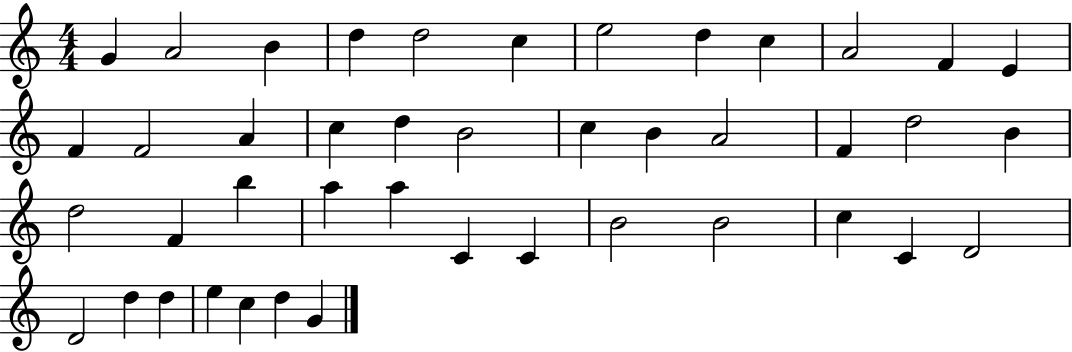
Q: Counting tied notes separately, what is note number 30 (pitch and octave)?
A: C4